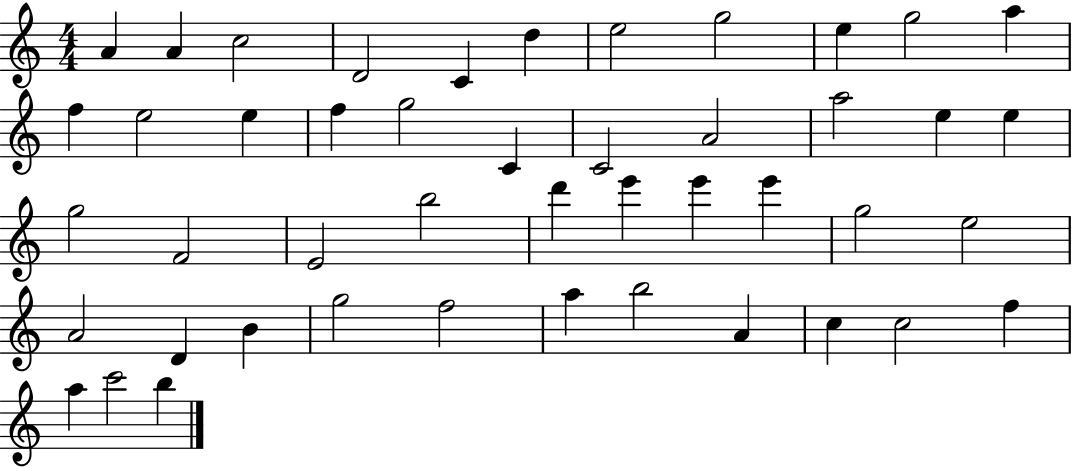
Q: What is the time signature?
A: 4/4